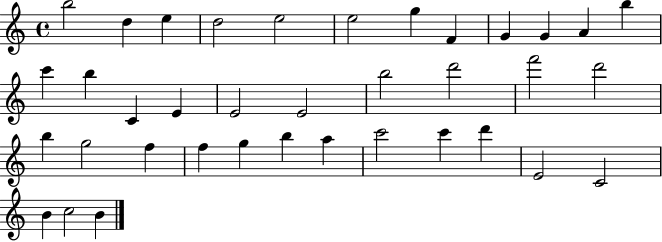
{
  \clef treble
  \time 4/4
  \defaultTimeSignature
  \key c \major
  b''2 d''4 e''4 | d''2 e''2 | e''2 g''4 f'4 | g'4 g'4 a'4 b''4 | \break c'''4 b''4 c'4 e'4 | e'2 e'2 | b''2 d'''2 | f'''2 d'''2 | \break b''4 g''2 f''4 | f''4 g''4 b''4 a''4 | c'''2 c'''4 d'''4 | e'2 c'2 | \break b'4 c''2 b'4 | \bar "|."
}